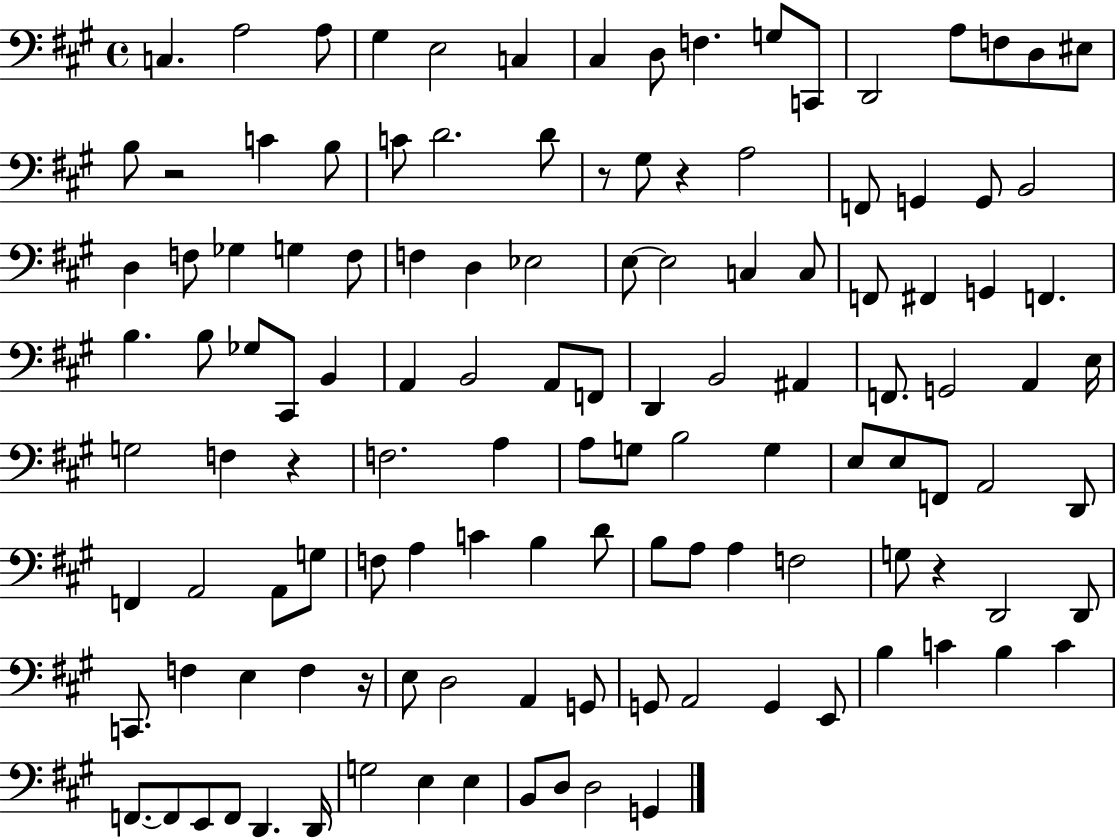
C3/q. A3/h A3/e G#3/q E3/h C3/q C#3/q D3/e F3/q. G3/e C2/e D2/h A3/e F3/e D3/e E#3/e B3/e R/h C4/q B3/e C4/e D4/h. D4/e R/e G#3/e R/q A3/h F2/e G2/q G2/e B2/h D3/q F3/e Gb3/q G3/q F3/e F3/q D3/q Eb3/h E3/e E3/h C3/q C3/e F2/e F#2/q G2/q F2/q. B3/q. B3/e Gb3/e C#2/e B2/q A2/q B2/h A2/e F2/e D2/q B2/h A#2/q F2/e. G2/h A2/q E3/s G3/h F3/q R/q F3/h. A3/q A3/e G3/e B3/h G3/q E3/e E3/e F2/e A2/h D2/e F2/q A2/h A2/e G3/e F3/e A3/q C4/q B3/q D4/e B3/e A3/e A3/q F3/h G3/e R/q D2/h D2/e C2/e. F3/q E3/q F3/q R/s E3/e D3/h A2/q G2/e G2/e A2/h G2/q E2/e B3/q C4/q B3/q C4/q F2/e. F2/e E2/e F2/e D2/q. D2/s G3/h E3/q E3/q B2/e D3/e D3/h G2/q